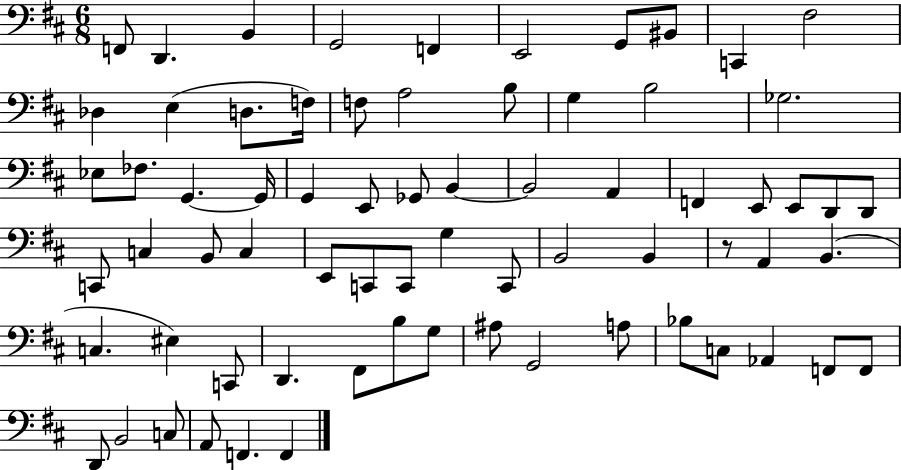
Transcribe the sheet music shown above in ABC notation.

X:1
T:
M:6/8
L:1/8
K:D clef=bass
=F,, D,,3 B,,2 | G,,4 =F,,2 | E,,4 G,, ^B,, | =C,,2 F,4 |
_D,2 (E,2 =D,3/2 =F,/2) | =F, A,4 B, | G,2 B,4 | _G,6 |
_E, _F,3/2 G,,3- G,,/2 | G,,2 E,, _G,, B,,2- | B,,4 A,,2 | =F,,2 E,, E,, D,, D,, |
=C,, =C,2 B,, =C,2 | E,, =C,, =C,, G,2 =C,, | B,,4 B,,2 | z A,,2 (B,,3 |
=C,3 ^E,2) =C,, | D,,3 F,, B, G, | ^A, G,,4 =A, | _B, =C, _A,,2 =F,, =F,, |
D,, B,,4 =C, | A,, =F,,3 =F,,2 |]